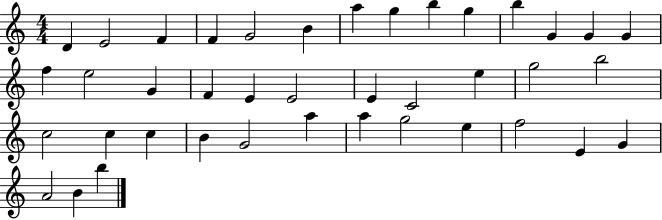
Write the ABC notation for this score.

X:1
T:
M:4/4
L:1/8
K:C
D2 E4 F2 | F2 G4 B2 | a2 g2 b2 g2 | b2 G2 G2 G2 |
f2 e4 G2 | F2 E2 E4 | E2 C4 e2 | g4 b4 |
c4 c2 c2 | B2 G4 a2 | a2 g4 e2 | f4 E2 G2 |
A4 B2 b2 |]